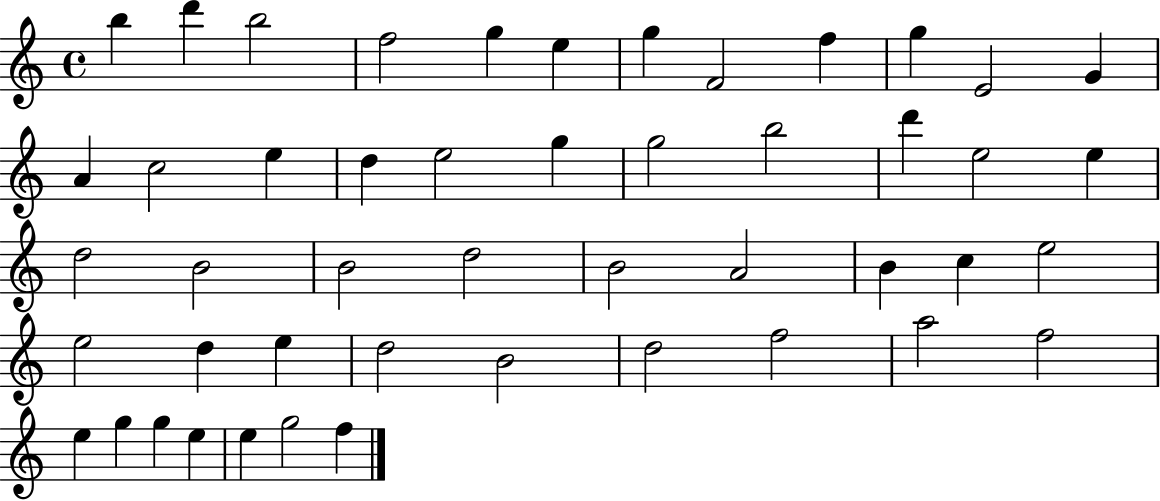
B5/q D6/q B5/h F5/h G5/q E5/q G5/q F4/h F5/q G5/q E4/h G4/q A4/q C5/h E5/q D5/q E5/h G5/q G5/h B5/h D6/q E5/h E5/q D5/h B4/h B4/h D5/h B4/h A4/h B4/q C5/q E5/h E5/h D5/q E5/q D5/h B4/h D5/h F5/h A5/h F5/h E5/q G5/q G5/q E5/q E5/q G5/h F5/q